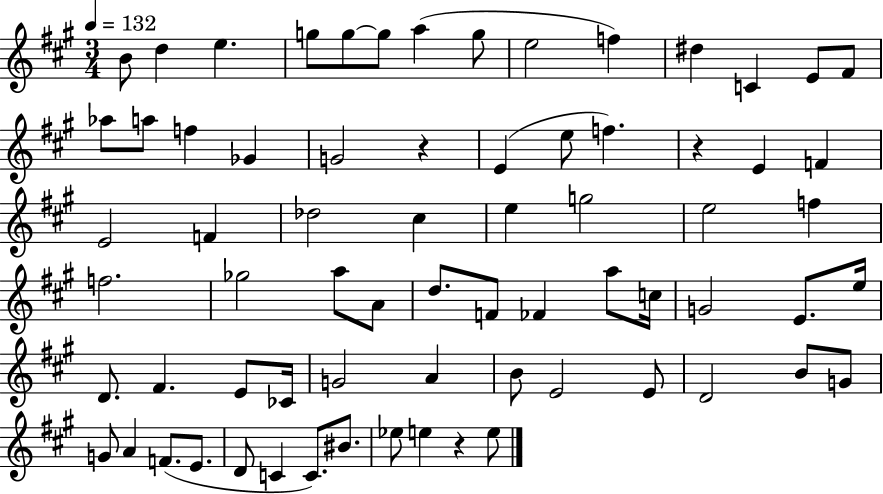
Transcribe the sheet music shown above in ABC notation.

X:1
T:
M:3/4
L:1/8
Q:1/4=132
K:A
B d2 e3 | =g =g- =g (a2 =g | e4 =f2) | ^d2 =C2 E F |
_a =a =f2 _G2 | =G4 z2 | (E2 e =f3) | z2 E2 =F2 |
E4 =F2 | _d4 c2 | e2 =g4 | e4 =f2 |
=f6 | _g4 a A | d3/2 =F _F2 a =c/2 | =G4 E3/2 e/2 |
D3/2 F3 E _C/2 | =G4 A2 | B E4 E | D4 B =G |
=G A2 (=F3/2 E3/2 | D =C2 =C3/2) ^B3/2 | _e =e2 z2 =e |]